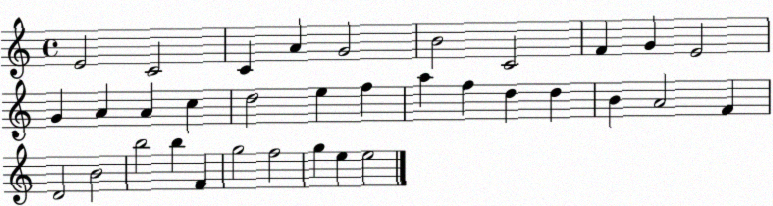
X:1
T:
M:C
L:1/8
K:C
E4 C4 | C2 A2 G4 | B4 C4 | F2 G2 E4 |
G2 A2 A2 c2 | d4 e2 f2 | a2 f2 d2 d2 | B2 A4 F2 |
D4 B4 | b4 b2 F2 | g4 f4 | g2 e2 e4 |]